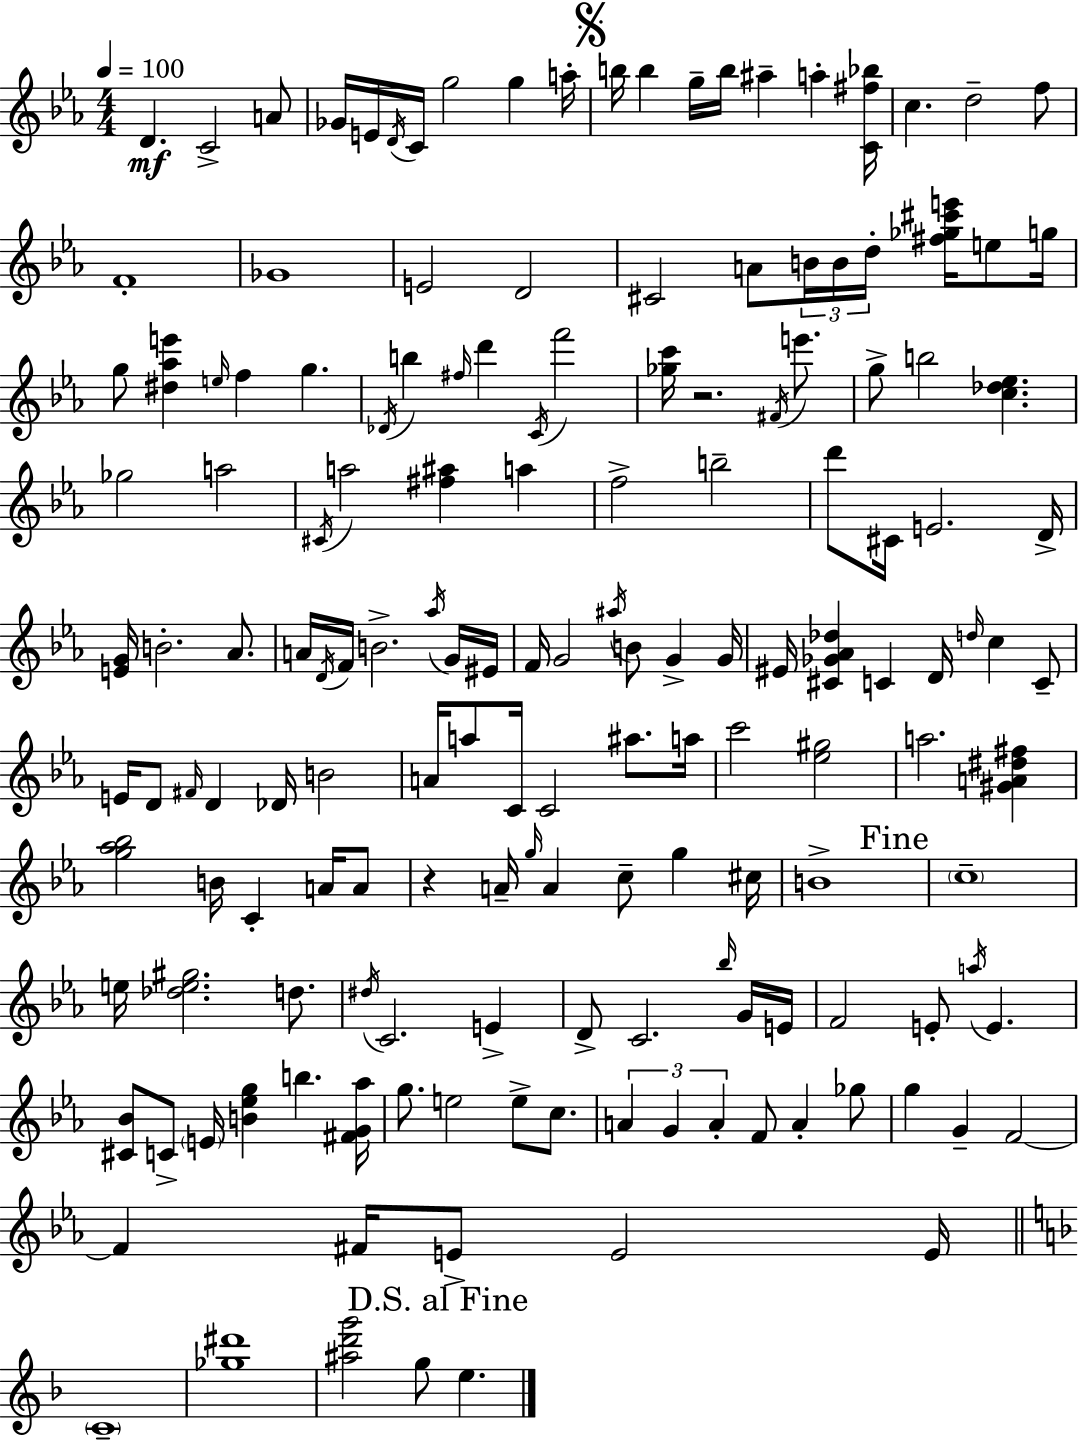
D4/q. C4/h A4/e Gb4/s E4/s {D4/s} C4/s G5/h G5/q A5/s B5/s B5/q G5/s B5/s A#5/q A5/q [C4,F#5,Bb5]/s C5/q. D5/h F5/e F4/w Gb4/w E4/h D4/h C#4/h A4/e 3(B4/s B4/s D5/s) [F#5,Gb5,C#6,E6]/s E5/e G5/s G5/e [D#5,Ab5,E6]/q {E5/s} F5/q G5/q. {Db4/s} B5/q {F#5/s} D6/q {C4/s} F6/h [Gb5,C6]/s R/h. {F#4/s} E6/e. G5/e B5/h [C5,Db5,Eb5]/q. Gb5/h A5/h {C#4/s} A5/h [F#5,A#5]/q A5/q F5/h B5/h D6/e C#4/s E4/h. D4/s [E4,G4]/s B4/h. Ab4/e. A4/s {D4/s} F4/s B4/h. {Ab5/s} G4/s E#4/s F4/s G4/h {A#5/s} B4/e G4/q G4/s E#4/s [C#4,Gb4,Ab4,Db5]/q C4/q D4/s {D5/s} C5/q C4/e E4/s D4/e {F#4/s} D4/q Db4/s B4/h A4/s A5/e C4/s C4/h A#5/e. A5/s C6/h [Eb5,G#5]/h A5/h. [G#4,A4,D#5,F#5]/q [G5,Ab5,Bb5]/h B4/s C4/q A4/s A4/e R/q A4/s {G5/s} A4/q C5/e G5/q C#5/s B4/w C5/w E5/s [Db5,E5,G#5]/h. D5/e. {D#5/s} C4/h. E4/q D4/e C4/h. {Bb5/s} G4/s E4/s F4/h E4/e {A5/s} E4/q. [C#4,Bb4]/e C4/e E4/s [B4,Eb5,G5]/q B5/q. [F#4,G4,Ab5]/s G5/e. E5/h E5/e C5/e. 3(A4/q G4/q A4/q) F4/e A4/q Gb5/e G5/q G4/q F4/h F4/q F#4/s E4/e E4/h E4/s C4/w [Gb5,D#6]/w [A#5,D6,G6]/h G5/e E5/q.